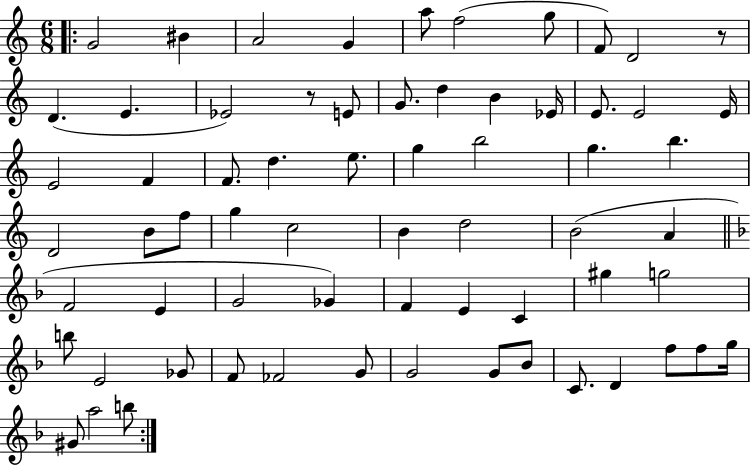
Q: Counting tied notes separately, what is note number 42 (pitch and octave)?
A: Gb4